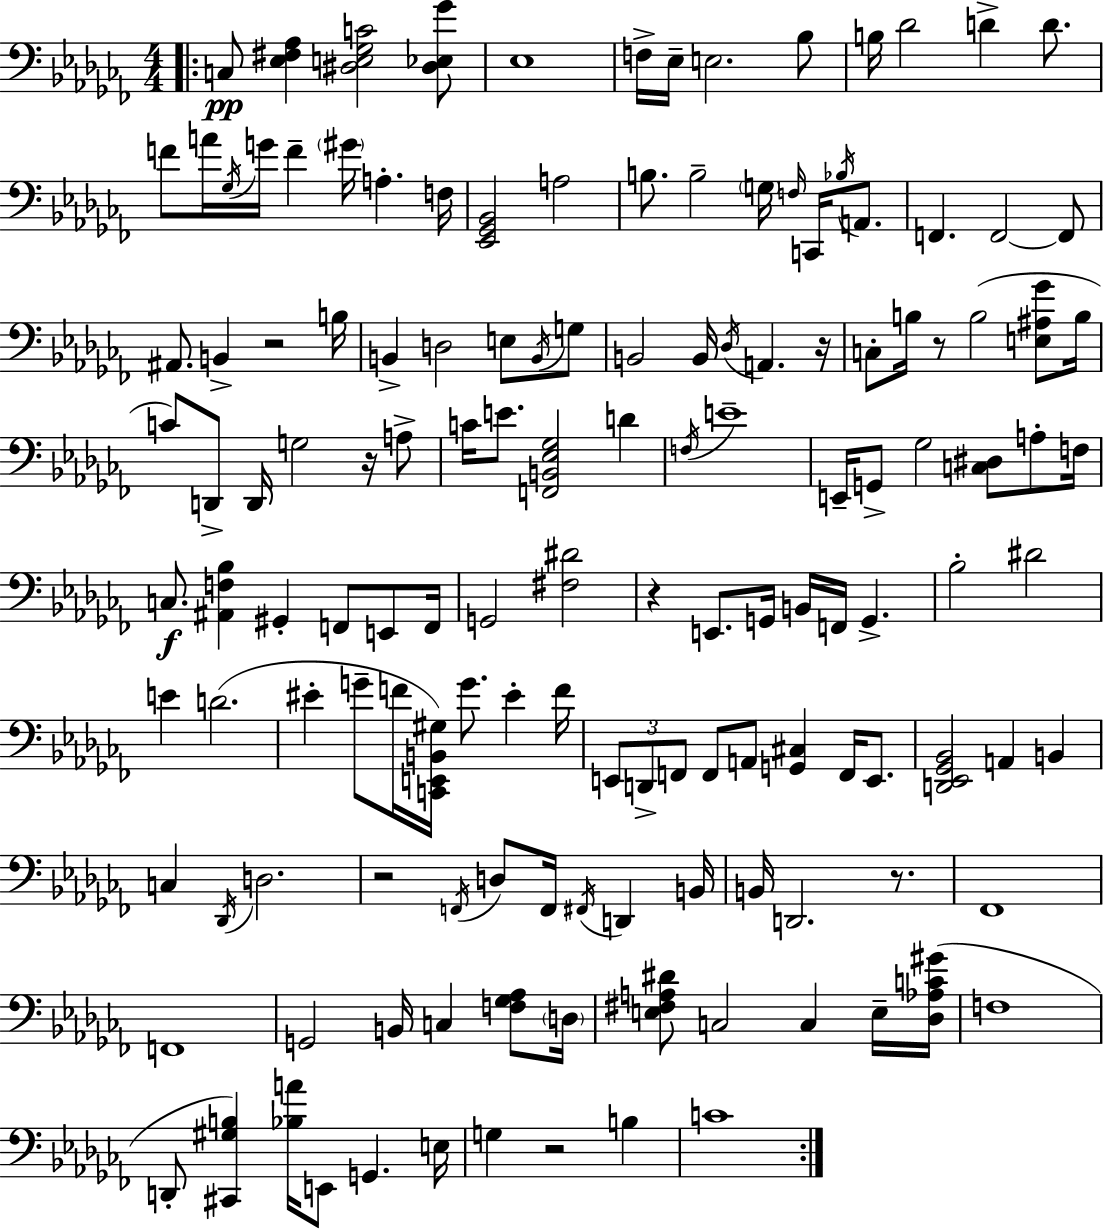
{
  \clef bass
  \numericTimeSignature
  \time 4/4
  \key aes \minor
  \repeat volta 2 { \bar ".|:" c8\pp <ees fis aes>4 <dis e ges c'>2 <dis ees ges'>8 | ees1 | f16-> ees16-- e2. bes8 | b16 des'2 d'4-> d'8. | \break f'8 a'16 \acciaccatura { ges16 } g'16 f'4-- \parenthesize gis'16 a4.-. f16 | <ees, ges, bes,>2 a2 | b8. b2-- \parenthesize g16 \grace { f16 } c,16 \acciaccatura { bes16 } a,8. | f,4. f,2~ f,8 | \break ais,8. b,4-> r2 b16 | b,4-> d2 e8 \acciaccatura { b,16 } g8 | b,2 b,16 \acciaccatura { des16 } a,4. r16 | c8-. b16 r8 b2( <e ais ges'>8 b16 | \break c'8) d,8-> d,16 g2 r16 a8-> | c'16 e'8. <f, b, ees ges>2 d'4 | \acciaccatura { f16 } e'1-- | e,16-- g,8-> ges2 <c dis>8 a8-. f16 | \break c8.\f <ais, f bes>4 gis,4-. f,8 e,8 f,16 | g,2 <fis dis'>2 | r4 e,8. g,16 b,16 f,16 g,4.-> | bes2-. dis'2 | \break e'4 d'2.( | eis'4-. g'8-- f'16 <c, e, b, gis>16) g'8. eis'4-. f'16 | \tuplet 3/2 { e,8 d,8-> f,8 } f,8 a,8 <g, cis>4 f,16 e,8. | <d, ees, ges, bes,>2 a,4 b,4 | \break c4 \acciaccatura { des,16 } d2. | r2 \acciaccatura { f,16 } d8 f,16 \acciaccatura { fis,16 } d,4 b,16 | b,16 d,2. r8. | fes,1 | \break f,1 | g,2 b,16 c4 <f ges aes>8 \parenthesize d16 | <e fis a dis'>8 c2 c4 e16-- <des aes c' gis'>16( | f1 | \break d,8-. <cis, gis b>4) <bes a'>16 e,8 g,4. e16 | g4 r2 b4 | c'1 | }
}